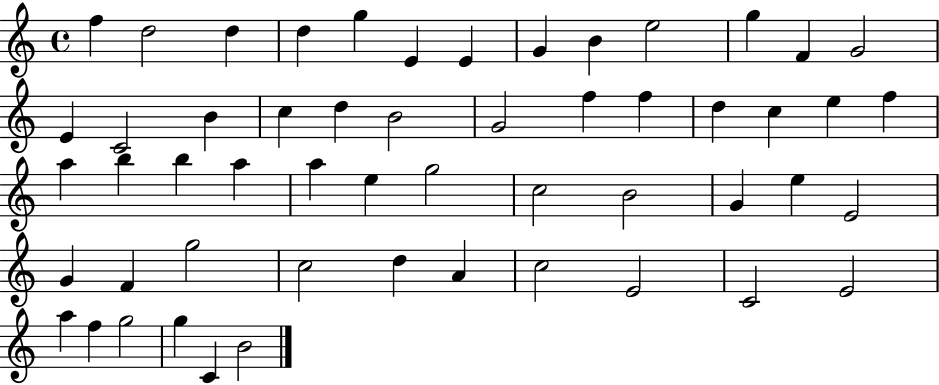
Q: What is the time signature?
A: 4/4